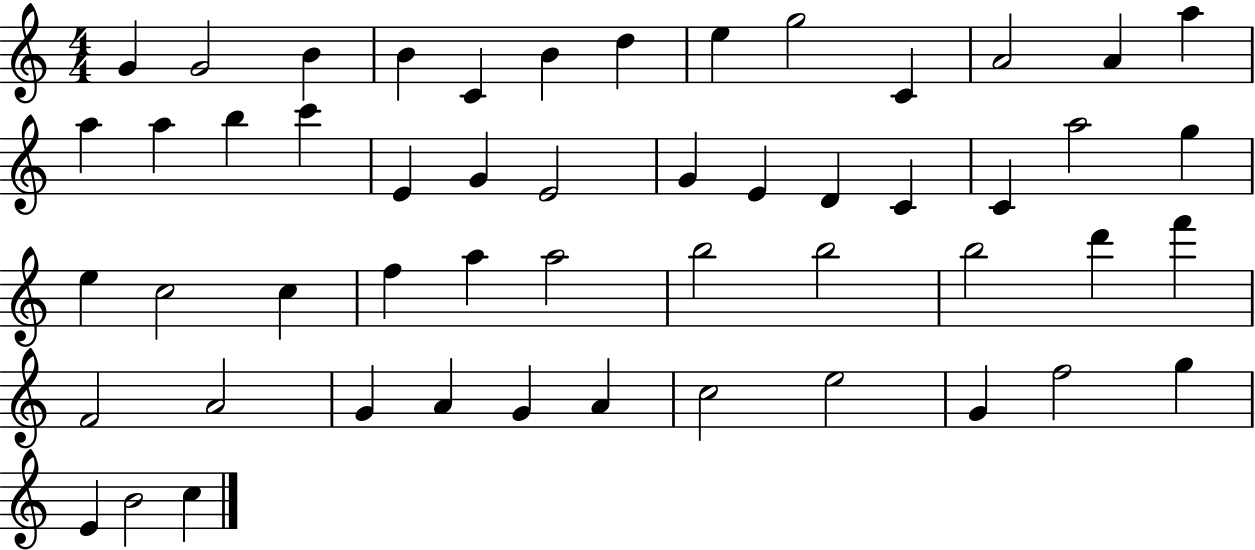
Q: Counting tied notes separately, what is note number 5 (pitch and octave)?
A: C4